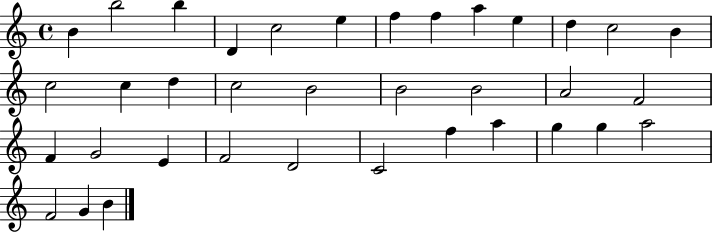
{
  \clef treble
  \time 4/4
  \defaultTimeSignature
  \key c \major
  b'4 b''2 b''4 | d'4 c''2 e''4 | f''4 f''4 a''4 e''4 | d''4 c''2 b'4 | \break c''2 c''4 d''4 | c''2 b'2 | b'2 b'2 | a'2 f'2 | \break f'4 g'2 e'4 | f'2 d'2 | c'2 f''4 a''4 | g''4 g''4 a''2 | \break f'2 g'4 b'4 | \bar "|."
}